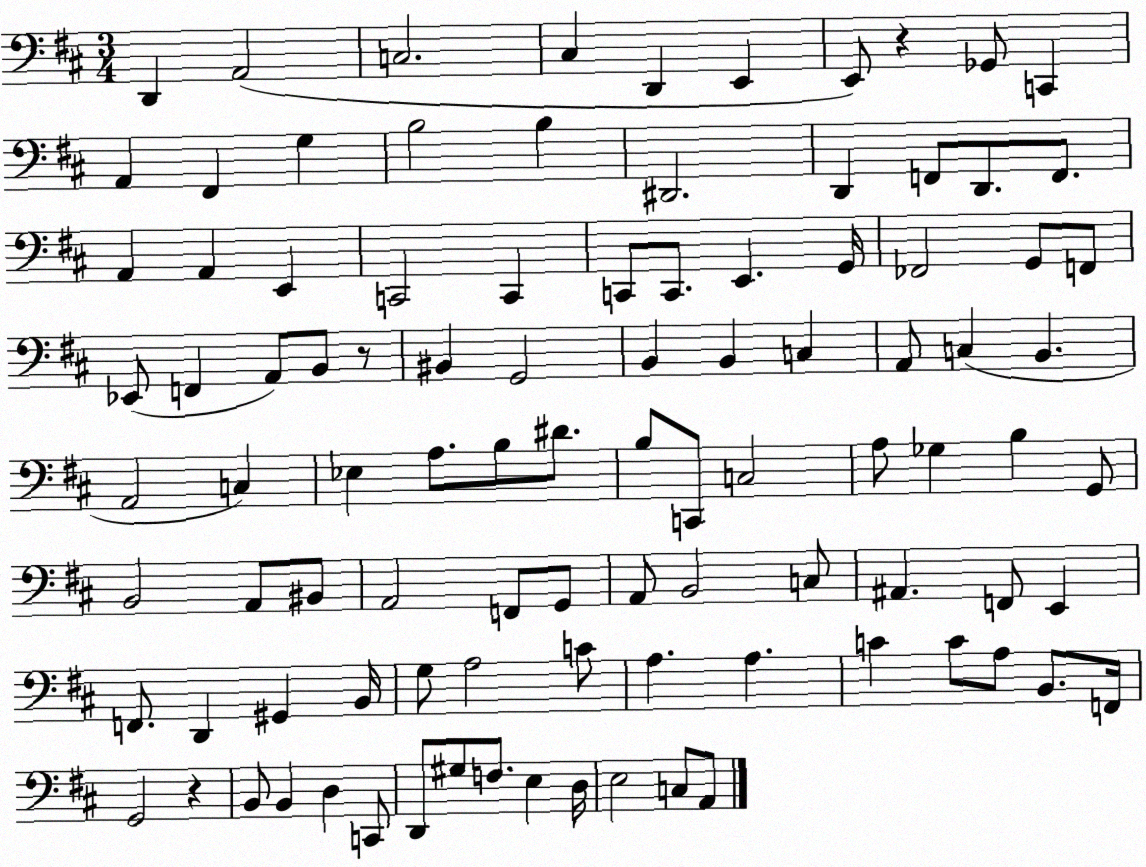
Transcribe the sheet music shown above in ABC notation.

X:1
T:
M:3/4
L:1/8
K:D clef=bass
D,,2 (A,,4 | =C,6 | C,2 D,,2 E,,2 | E,,) z2 _G,, =C,,2 |
A,,2 F,,2 G,2 | B,4 B,2 | ^D,,6 | D,,2 =F,, D,,3/2 =F,,3/2 |
A,,2 A,,2 E,,2 | =C,,4 =C,,2 | =C,, =C,,3/2 E,,3 G,,/2 | _F,,4 G,, =F,, |
(_E,, =F,,2 A,,) B,, z | ^B,,2 G,,4 | B,,2 B,,2 =C,2 | A,, (=C,2 B,,3 |
A,,4 =C,2) | _E,2 A,3/2 B, ^D3/2 | B, =C,, =C,4 | A, _G,2 B,2 =G,, |
B,,4 A,, ^B,, | A,,4 =F,, G,, | A,, B,,4 =C, | ^A,,3 =F,, E,,2 |
=F,,3/2 D,,2 ^G,,2 B,,/2 | G, A,4 =C | A,3 A,3 | =C2 =C A, B,,3/2 =F,,/2 |
G,,4 z2 | B,, B,,2 D,2 =C,, | D,, ^G, =F,3/2 E,2 D,/2 | E,4 =C, A,, |]